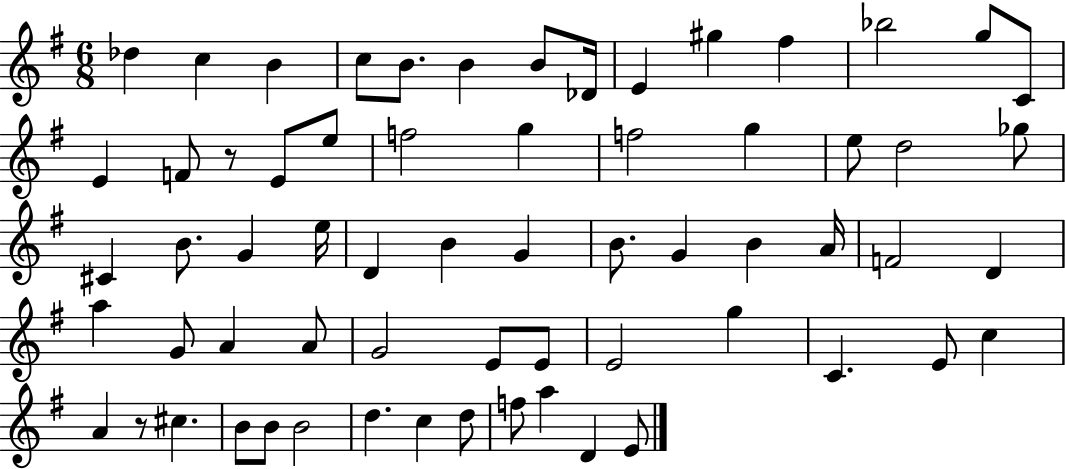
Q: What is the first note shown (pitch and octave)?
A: Db5